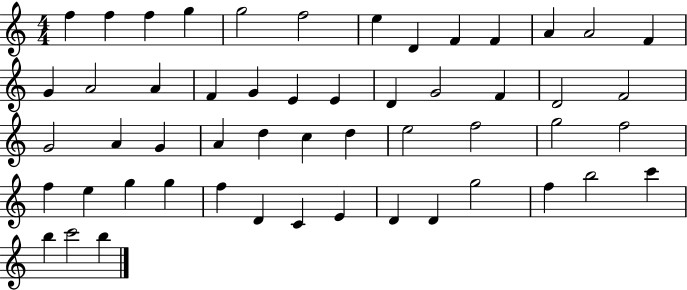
X:1
T:
M:4/4
L:1/8
K:C
f2 f2 f2 g2 | g4 f4 | e2 D2 F2 F2 | A2 A4 F2 |
G2 A4 A2 | F2 G2 E2 E2 | D2 G4 F2 | D4 F4 |
G4 A2 G2 | A2 d2 c2 d2 | e4 f4 | g4 f4 |
f2 e2 g2 g2 | f2 D2 C2 E2 | D2 D2 g4 | f2 b4 c'2 |
b2 c'4 b2 |]